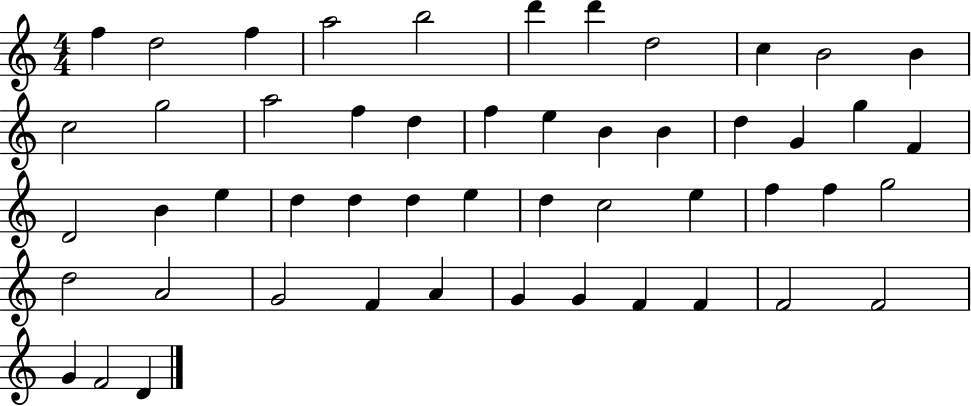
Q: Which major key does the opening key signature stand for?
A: C major